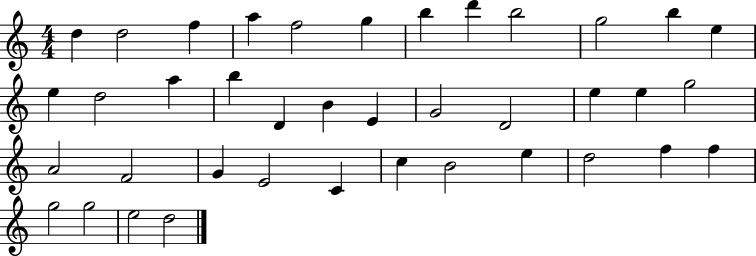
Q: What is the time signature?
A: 4/4